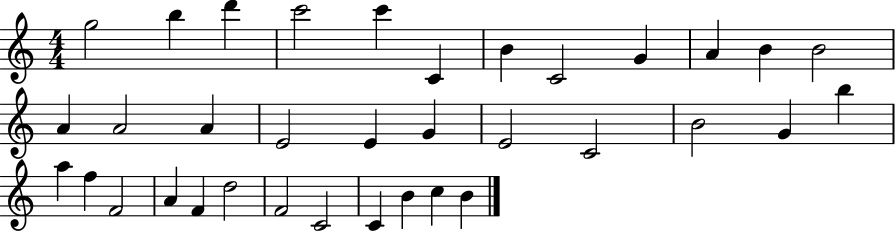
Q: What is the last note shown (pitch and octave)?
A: B4